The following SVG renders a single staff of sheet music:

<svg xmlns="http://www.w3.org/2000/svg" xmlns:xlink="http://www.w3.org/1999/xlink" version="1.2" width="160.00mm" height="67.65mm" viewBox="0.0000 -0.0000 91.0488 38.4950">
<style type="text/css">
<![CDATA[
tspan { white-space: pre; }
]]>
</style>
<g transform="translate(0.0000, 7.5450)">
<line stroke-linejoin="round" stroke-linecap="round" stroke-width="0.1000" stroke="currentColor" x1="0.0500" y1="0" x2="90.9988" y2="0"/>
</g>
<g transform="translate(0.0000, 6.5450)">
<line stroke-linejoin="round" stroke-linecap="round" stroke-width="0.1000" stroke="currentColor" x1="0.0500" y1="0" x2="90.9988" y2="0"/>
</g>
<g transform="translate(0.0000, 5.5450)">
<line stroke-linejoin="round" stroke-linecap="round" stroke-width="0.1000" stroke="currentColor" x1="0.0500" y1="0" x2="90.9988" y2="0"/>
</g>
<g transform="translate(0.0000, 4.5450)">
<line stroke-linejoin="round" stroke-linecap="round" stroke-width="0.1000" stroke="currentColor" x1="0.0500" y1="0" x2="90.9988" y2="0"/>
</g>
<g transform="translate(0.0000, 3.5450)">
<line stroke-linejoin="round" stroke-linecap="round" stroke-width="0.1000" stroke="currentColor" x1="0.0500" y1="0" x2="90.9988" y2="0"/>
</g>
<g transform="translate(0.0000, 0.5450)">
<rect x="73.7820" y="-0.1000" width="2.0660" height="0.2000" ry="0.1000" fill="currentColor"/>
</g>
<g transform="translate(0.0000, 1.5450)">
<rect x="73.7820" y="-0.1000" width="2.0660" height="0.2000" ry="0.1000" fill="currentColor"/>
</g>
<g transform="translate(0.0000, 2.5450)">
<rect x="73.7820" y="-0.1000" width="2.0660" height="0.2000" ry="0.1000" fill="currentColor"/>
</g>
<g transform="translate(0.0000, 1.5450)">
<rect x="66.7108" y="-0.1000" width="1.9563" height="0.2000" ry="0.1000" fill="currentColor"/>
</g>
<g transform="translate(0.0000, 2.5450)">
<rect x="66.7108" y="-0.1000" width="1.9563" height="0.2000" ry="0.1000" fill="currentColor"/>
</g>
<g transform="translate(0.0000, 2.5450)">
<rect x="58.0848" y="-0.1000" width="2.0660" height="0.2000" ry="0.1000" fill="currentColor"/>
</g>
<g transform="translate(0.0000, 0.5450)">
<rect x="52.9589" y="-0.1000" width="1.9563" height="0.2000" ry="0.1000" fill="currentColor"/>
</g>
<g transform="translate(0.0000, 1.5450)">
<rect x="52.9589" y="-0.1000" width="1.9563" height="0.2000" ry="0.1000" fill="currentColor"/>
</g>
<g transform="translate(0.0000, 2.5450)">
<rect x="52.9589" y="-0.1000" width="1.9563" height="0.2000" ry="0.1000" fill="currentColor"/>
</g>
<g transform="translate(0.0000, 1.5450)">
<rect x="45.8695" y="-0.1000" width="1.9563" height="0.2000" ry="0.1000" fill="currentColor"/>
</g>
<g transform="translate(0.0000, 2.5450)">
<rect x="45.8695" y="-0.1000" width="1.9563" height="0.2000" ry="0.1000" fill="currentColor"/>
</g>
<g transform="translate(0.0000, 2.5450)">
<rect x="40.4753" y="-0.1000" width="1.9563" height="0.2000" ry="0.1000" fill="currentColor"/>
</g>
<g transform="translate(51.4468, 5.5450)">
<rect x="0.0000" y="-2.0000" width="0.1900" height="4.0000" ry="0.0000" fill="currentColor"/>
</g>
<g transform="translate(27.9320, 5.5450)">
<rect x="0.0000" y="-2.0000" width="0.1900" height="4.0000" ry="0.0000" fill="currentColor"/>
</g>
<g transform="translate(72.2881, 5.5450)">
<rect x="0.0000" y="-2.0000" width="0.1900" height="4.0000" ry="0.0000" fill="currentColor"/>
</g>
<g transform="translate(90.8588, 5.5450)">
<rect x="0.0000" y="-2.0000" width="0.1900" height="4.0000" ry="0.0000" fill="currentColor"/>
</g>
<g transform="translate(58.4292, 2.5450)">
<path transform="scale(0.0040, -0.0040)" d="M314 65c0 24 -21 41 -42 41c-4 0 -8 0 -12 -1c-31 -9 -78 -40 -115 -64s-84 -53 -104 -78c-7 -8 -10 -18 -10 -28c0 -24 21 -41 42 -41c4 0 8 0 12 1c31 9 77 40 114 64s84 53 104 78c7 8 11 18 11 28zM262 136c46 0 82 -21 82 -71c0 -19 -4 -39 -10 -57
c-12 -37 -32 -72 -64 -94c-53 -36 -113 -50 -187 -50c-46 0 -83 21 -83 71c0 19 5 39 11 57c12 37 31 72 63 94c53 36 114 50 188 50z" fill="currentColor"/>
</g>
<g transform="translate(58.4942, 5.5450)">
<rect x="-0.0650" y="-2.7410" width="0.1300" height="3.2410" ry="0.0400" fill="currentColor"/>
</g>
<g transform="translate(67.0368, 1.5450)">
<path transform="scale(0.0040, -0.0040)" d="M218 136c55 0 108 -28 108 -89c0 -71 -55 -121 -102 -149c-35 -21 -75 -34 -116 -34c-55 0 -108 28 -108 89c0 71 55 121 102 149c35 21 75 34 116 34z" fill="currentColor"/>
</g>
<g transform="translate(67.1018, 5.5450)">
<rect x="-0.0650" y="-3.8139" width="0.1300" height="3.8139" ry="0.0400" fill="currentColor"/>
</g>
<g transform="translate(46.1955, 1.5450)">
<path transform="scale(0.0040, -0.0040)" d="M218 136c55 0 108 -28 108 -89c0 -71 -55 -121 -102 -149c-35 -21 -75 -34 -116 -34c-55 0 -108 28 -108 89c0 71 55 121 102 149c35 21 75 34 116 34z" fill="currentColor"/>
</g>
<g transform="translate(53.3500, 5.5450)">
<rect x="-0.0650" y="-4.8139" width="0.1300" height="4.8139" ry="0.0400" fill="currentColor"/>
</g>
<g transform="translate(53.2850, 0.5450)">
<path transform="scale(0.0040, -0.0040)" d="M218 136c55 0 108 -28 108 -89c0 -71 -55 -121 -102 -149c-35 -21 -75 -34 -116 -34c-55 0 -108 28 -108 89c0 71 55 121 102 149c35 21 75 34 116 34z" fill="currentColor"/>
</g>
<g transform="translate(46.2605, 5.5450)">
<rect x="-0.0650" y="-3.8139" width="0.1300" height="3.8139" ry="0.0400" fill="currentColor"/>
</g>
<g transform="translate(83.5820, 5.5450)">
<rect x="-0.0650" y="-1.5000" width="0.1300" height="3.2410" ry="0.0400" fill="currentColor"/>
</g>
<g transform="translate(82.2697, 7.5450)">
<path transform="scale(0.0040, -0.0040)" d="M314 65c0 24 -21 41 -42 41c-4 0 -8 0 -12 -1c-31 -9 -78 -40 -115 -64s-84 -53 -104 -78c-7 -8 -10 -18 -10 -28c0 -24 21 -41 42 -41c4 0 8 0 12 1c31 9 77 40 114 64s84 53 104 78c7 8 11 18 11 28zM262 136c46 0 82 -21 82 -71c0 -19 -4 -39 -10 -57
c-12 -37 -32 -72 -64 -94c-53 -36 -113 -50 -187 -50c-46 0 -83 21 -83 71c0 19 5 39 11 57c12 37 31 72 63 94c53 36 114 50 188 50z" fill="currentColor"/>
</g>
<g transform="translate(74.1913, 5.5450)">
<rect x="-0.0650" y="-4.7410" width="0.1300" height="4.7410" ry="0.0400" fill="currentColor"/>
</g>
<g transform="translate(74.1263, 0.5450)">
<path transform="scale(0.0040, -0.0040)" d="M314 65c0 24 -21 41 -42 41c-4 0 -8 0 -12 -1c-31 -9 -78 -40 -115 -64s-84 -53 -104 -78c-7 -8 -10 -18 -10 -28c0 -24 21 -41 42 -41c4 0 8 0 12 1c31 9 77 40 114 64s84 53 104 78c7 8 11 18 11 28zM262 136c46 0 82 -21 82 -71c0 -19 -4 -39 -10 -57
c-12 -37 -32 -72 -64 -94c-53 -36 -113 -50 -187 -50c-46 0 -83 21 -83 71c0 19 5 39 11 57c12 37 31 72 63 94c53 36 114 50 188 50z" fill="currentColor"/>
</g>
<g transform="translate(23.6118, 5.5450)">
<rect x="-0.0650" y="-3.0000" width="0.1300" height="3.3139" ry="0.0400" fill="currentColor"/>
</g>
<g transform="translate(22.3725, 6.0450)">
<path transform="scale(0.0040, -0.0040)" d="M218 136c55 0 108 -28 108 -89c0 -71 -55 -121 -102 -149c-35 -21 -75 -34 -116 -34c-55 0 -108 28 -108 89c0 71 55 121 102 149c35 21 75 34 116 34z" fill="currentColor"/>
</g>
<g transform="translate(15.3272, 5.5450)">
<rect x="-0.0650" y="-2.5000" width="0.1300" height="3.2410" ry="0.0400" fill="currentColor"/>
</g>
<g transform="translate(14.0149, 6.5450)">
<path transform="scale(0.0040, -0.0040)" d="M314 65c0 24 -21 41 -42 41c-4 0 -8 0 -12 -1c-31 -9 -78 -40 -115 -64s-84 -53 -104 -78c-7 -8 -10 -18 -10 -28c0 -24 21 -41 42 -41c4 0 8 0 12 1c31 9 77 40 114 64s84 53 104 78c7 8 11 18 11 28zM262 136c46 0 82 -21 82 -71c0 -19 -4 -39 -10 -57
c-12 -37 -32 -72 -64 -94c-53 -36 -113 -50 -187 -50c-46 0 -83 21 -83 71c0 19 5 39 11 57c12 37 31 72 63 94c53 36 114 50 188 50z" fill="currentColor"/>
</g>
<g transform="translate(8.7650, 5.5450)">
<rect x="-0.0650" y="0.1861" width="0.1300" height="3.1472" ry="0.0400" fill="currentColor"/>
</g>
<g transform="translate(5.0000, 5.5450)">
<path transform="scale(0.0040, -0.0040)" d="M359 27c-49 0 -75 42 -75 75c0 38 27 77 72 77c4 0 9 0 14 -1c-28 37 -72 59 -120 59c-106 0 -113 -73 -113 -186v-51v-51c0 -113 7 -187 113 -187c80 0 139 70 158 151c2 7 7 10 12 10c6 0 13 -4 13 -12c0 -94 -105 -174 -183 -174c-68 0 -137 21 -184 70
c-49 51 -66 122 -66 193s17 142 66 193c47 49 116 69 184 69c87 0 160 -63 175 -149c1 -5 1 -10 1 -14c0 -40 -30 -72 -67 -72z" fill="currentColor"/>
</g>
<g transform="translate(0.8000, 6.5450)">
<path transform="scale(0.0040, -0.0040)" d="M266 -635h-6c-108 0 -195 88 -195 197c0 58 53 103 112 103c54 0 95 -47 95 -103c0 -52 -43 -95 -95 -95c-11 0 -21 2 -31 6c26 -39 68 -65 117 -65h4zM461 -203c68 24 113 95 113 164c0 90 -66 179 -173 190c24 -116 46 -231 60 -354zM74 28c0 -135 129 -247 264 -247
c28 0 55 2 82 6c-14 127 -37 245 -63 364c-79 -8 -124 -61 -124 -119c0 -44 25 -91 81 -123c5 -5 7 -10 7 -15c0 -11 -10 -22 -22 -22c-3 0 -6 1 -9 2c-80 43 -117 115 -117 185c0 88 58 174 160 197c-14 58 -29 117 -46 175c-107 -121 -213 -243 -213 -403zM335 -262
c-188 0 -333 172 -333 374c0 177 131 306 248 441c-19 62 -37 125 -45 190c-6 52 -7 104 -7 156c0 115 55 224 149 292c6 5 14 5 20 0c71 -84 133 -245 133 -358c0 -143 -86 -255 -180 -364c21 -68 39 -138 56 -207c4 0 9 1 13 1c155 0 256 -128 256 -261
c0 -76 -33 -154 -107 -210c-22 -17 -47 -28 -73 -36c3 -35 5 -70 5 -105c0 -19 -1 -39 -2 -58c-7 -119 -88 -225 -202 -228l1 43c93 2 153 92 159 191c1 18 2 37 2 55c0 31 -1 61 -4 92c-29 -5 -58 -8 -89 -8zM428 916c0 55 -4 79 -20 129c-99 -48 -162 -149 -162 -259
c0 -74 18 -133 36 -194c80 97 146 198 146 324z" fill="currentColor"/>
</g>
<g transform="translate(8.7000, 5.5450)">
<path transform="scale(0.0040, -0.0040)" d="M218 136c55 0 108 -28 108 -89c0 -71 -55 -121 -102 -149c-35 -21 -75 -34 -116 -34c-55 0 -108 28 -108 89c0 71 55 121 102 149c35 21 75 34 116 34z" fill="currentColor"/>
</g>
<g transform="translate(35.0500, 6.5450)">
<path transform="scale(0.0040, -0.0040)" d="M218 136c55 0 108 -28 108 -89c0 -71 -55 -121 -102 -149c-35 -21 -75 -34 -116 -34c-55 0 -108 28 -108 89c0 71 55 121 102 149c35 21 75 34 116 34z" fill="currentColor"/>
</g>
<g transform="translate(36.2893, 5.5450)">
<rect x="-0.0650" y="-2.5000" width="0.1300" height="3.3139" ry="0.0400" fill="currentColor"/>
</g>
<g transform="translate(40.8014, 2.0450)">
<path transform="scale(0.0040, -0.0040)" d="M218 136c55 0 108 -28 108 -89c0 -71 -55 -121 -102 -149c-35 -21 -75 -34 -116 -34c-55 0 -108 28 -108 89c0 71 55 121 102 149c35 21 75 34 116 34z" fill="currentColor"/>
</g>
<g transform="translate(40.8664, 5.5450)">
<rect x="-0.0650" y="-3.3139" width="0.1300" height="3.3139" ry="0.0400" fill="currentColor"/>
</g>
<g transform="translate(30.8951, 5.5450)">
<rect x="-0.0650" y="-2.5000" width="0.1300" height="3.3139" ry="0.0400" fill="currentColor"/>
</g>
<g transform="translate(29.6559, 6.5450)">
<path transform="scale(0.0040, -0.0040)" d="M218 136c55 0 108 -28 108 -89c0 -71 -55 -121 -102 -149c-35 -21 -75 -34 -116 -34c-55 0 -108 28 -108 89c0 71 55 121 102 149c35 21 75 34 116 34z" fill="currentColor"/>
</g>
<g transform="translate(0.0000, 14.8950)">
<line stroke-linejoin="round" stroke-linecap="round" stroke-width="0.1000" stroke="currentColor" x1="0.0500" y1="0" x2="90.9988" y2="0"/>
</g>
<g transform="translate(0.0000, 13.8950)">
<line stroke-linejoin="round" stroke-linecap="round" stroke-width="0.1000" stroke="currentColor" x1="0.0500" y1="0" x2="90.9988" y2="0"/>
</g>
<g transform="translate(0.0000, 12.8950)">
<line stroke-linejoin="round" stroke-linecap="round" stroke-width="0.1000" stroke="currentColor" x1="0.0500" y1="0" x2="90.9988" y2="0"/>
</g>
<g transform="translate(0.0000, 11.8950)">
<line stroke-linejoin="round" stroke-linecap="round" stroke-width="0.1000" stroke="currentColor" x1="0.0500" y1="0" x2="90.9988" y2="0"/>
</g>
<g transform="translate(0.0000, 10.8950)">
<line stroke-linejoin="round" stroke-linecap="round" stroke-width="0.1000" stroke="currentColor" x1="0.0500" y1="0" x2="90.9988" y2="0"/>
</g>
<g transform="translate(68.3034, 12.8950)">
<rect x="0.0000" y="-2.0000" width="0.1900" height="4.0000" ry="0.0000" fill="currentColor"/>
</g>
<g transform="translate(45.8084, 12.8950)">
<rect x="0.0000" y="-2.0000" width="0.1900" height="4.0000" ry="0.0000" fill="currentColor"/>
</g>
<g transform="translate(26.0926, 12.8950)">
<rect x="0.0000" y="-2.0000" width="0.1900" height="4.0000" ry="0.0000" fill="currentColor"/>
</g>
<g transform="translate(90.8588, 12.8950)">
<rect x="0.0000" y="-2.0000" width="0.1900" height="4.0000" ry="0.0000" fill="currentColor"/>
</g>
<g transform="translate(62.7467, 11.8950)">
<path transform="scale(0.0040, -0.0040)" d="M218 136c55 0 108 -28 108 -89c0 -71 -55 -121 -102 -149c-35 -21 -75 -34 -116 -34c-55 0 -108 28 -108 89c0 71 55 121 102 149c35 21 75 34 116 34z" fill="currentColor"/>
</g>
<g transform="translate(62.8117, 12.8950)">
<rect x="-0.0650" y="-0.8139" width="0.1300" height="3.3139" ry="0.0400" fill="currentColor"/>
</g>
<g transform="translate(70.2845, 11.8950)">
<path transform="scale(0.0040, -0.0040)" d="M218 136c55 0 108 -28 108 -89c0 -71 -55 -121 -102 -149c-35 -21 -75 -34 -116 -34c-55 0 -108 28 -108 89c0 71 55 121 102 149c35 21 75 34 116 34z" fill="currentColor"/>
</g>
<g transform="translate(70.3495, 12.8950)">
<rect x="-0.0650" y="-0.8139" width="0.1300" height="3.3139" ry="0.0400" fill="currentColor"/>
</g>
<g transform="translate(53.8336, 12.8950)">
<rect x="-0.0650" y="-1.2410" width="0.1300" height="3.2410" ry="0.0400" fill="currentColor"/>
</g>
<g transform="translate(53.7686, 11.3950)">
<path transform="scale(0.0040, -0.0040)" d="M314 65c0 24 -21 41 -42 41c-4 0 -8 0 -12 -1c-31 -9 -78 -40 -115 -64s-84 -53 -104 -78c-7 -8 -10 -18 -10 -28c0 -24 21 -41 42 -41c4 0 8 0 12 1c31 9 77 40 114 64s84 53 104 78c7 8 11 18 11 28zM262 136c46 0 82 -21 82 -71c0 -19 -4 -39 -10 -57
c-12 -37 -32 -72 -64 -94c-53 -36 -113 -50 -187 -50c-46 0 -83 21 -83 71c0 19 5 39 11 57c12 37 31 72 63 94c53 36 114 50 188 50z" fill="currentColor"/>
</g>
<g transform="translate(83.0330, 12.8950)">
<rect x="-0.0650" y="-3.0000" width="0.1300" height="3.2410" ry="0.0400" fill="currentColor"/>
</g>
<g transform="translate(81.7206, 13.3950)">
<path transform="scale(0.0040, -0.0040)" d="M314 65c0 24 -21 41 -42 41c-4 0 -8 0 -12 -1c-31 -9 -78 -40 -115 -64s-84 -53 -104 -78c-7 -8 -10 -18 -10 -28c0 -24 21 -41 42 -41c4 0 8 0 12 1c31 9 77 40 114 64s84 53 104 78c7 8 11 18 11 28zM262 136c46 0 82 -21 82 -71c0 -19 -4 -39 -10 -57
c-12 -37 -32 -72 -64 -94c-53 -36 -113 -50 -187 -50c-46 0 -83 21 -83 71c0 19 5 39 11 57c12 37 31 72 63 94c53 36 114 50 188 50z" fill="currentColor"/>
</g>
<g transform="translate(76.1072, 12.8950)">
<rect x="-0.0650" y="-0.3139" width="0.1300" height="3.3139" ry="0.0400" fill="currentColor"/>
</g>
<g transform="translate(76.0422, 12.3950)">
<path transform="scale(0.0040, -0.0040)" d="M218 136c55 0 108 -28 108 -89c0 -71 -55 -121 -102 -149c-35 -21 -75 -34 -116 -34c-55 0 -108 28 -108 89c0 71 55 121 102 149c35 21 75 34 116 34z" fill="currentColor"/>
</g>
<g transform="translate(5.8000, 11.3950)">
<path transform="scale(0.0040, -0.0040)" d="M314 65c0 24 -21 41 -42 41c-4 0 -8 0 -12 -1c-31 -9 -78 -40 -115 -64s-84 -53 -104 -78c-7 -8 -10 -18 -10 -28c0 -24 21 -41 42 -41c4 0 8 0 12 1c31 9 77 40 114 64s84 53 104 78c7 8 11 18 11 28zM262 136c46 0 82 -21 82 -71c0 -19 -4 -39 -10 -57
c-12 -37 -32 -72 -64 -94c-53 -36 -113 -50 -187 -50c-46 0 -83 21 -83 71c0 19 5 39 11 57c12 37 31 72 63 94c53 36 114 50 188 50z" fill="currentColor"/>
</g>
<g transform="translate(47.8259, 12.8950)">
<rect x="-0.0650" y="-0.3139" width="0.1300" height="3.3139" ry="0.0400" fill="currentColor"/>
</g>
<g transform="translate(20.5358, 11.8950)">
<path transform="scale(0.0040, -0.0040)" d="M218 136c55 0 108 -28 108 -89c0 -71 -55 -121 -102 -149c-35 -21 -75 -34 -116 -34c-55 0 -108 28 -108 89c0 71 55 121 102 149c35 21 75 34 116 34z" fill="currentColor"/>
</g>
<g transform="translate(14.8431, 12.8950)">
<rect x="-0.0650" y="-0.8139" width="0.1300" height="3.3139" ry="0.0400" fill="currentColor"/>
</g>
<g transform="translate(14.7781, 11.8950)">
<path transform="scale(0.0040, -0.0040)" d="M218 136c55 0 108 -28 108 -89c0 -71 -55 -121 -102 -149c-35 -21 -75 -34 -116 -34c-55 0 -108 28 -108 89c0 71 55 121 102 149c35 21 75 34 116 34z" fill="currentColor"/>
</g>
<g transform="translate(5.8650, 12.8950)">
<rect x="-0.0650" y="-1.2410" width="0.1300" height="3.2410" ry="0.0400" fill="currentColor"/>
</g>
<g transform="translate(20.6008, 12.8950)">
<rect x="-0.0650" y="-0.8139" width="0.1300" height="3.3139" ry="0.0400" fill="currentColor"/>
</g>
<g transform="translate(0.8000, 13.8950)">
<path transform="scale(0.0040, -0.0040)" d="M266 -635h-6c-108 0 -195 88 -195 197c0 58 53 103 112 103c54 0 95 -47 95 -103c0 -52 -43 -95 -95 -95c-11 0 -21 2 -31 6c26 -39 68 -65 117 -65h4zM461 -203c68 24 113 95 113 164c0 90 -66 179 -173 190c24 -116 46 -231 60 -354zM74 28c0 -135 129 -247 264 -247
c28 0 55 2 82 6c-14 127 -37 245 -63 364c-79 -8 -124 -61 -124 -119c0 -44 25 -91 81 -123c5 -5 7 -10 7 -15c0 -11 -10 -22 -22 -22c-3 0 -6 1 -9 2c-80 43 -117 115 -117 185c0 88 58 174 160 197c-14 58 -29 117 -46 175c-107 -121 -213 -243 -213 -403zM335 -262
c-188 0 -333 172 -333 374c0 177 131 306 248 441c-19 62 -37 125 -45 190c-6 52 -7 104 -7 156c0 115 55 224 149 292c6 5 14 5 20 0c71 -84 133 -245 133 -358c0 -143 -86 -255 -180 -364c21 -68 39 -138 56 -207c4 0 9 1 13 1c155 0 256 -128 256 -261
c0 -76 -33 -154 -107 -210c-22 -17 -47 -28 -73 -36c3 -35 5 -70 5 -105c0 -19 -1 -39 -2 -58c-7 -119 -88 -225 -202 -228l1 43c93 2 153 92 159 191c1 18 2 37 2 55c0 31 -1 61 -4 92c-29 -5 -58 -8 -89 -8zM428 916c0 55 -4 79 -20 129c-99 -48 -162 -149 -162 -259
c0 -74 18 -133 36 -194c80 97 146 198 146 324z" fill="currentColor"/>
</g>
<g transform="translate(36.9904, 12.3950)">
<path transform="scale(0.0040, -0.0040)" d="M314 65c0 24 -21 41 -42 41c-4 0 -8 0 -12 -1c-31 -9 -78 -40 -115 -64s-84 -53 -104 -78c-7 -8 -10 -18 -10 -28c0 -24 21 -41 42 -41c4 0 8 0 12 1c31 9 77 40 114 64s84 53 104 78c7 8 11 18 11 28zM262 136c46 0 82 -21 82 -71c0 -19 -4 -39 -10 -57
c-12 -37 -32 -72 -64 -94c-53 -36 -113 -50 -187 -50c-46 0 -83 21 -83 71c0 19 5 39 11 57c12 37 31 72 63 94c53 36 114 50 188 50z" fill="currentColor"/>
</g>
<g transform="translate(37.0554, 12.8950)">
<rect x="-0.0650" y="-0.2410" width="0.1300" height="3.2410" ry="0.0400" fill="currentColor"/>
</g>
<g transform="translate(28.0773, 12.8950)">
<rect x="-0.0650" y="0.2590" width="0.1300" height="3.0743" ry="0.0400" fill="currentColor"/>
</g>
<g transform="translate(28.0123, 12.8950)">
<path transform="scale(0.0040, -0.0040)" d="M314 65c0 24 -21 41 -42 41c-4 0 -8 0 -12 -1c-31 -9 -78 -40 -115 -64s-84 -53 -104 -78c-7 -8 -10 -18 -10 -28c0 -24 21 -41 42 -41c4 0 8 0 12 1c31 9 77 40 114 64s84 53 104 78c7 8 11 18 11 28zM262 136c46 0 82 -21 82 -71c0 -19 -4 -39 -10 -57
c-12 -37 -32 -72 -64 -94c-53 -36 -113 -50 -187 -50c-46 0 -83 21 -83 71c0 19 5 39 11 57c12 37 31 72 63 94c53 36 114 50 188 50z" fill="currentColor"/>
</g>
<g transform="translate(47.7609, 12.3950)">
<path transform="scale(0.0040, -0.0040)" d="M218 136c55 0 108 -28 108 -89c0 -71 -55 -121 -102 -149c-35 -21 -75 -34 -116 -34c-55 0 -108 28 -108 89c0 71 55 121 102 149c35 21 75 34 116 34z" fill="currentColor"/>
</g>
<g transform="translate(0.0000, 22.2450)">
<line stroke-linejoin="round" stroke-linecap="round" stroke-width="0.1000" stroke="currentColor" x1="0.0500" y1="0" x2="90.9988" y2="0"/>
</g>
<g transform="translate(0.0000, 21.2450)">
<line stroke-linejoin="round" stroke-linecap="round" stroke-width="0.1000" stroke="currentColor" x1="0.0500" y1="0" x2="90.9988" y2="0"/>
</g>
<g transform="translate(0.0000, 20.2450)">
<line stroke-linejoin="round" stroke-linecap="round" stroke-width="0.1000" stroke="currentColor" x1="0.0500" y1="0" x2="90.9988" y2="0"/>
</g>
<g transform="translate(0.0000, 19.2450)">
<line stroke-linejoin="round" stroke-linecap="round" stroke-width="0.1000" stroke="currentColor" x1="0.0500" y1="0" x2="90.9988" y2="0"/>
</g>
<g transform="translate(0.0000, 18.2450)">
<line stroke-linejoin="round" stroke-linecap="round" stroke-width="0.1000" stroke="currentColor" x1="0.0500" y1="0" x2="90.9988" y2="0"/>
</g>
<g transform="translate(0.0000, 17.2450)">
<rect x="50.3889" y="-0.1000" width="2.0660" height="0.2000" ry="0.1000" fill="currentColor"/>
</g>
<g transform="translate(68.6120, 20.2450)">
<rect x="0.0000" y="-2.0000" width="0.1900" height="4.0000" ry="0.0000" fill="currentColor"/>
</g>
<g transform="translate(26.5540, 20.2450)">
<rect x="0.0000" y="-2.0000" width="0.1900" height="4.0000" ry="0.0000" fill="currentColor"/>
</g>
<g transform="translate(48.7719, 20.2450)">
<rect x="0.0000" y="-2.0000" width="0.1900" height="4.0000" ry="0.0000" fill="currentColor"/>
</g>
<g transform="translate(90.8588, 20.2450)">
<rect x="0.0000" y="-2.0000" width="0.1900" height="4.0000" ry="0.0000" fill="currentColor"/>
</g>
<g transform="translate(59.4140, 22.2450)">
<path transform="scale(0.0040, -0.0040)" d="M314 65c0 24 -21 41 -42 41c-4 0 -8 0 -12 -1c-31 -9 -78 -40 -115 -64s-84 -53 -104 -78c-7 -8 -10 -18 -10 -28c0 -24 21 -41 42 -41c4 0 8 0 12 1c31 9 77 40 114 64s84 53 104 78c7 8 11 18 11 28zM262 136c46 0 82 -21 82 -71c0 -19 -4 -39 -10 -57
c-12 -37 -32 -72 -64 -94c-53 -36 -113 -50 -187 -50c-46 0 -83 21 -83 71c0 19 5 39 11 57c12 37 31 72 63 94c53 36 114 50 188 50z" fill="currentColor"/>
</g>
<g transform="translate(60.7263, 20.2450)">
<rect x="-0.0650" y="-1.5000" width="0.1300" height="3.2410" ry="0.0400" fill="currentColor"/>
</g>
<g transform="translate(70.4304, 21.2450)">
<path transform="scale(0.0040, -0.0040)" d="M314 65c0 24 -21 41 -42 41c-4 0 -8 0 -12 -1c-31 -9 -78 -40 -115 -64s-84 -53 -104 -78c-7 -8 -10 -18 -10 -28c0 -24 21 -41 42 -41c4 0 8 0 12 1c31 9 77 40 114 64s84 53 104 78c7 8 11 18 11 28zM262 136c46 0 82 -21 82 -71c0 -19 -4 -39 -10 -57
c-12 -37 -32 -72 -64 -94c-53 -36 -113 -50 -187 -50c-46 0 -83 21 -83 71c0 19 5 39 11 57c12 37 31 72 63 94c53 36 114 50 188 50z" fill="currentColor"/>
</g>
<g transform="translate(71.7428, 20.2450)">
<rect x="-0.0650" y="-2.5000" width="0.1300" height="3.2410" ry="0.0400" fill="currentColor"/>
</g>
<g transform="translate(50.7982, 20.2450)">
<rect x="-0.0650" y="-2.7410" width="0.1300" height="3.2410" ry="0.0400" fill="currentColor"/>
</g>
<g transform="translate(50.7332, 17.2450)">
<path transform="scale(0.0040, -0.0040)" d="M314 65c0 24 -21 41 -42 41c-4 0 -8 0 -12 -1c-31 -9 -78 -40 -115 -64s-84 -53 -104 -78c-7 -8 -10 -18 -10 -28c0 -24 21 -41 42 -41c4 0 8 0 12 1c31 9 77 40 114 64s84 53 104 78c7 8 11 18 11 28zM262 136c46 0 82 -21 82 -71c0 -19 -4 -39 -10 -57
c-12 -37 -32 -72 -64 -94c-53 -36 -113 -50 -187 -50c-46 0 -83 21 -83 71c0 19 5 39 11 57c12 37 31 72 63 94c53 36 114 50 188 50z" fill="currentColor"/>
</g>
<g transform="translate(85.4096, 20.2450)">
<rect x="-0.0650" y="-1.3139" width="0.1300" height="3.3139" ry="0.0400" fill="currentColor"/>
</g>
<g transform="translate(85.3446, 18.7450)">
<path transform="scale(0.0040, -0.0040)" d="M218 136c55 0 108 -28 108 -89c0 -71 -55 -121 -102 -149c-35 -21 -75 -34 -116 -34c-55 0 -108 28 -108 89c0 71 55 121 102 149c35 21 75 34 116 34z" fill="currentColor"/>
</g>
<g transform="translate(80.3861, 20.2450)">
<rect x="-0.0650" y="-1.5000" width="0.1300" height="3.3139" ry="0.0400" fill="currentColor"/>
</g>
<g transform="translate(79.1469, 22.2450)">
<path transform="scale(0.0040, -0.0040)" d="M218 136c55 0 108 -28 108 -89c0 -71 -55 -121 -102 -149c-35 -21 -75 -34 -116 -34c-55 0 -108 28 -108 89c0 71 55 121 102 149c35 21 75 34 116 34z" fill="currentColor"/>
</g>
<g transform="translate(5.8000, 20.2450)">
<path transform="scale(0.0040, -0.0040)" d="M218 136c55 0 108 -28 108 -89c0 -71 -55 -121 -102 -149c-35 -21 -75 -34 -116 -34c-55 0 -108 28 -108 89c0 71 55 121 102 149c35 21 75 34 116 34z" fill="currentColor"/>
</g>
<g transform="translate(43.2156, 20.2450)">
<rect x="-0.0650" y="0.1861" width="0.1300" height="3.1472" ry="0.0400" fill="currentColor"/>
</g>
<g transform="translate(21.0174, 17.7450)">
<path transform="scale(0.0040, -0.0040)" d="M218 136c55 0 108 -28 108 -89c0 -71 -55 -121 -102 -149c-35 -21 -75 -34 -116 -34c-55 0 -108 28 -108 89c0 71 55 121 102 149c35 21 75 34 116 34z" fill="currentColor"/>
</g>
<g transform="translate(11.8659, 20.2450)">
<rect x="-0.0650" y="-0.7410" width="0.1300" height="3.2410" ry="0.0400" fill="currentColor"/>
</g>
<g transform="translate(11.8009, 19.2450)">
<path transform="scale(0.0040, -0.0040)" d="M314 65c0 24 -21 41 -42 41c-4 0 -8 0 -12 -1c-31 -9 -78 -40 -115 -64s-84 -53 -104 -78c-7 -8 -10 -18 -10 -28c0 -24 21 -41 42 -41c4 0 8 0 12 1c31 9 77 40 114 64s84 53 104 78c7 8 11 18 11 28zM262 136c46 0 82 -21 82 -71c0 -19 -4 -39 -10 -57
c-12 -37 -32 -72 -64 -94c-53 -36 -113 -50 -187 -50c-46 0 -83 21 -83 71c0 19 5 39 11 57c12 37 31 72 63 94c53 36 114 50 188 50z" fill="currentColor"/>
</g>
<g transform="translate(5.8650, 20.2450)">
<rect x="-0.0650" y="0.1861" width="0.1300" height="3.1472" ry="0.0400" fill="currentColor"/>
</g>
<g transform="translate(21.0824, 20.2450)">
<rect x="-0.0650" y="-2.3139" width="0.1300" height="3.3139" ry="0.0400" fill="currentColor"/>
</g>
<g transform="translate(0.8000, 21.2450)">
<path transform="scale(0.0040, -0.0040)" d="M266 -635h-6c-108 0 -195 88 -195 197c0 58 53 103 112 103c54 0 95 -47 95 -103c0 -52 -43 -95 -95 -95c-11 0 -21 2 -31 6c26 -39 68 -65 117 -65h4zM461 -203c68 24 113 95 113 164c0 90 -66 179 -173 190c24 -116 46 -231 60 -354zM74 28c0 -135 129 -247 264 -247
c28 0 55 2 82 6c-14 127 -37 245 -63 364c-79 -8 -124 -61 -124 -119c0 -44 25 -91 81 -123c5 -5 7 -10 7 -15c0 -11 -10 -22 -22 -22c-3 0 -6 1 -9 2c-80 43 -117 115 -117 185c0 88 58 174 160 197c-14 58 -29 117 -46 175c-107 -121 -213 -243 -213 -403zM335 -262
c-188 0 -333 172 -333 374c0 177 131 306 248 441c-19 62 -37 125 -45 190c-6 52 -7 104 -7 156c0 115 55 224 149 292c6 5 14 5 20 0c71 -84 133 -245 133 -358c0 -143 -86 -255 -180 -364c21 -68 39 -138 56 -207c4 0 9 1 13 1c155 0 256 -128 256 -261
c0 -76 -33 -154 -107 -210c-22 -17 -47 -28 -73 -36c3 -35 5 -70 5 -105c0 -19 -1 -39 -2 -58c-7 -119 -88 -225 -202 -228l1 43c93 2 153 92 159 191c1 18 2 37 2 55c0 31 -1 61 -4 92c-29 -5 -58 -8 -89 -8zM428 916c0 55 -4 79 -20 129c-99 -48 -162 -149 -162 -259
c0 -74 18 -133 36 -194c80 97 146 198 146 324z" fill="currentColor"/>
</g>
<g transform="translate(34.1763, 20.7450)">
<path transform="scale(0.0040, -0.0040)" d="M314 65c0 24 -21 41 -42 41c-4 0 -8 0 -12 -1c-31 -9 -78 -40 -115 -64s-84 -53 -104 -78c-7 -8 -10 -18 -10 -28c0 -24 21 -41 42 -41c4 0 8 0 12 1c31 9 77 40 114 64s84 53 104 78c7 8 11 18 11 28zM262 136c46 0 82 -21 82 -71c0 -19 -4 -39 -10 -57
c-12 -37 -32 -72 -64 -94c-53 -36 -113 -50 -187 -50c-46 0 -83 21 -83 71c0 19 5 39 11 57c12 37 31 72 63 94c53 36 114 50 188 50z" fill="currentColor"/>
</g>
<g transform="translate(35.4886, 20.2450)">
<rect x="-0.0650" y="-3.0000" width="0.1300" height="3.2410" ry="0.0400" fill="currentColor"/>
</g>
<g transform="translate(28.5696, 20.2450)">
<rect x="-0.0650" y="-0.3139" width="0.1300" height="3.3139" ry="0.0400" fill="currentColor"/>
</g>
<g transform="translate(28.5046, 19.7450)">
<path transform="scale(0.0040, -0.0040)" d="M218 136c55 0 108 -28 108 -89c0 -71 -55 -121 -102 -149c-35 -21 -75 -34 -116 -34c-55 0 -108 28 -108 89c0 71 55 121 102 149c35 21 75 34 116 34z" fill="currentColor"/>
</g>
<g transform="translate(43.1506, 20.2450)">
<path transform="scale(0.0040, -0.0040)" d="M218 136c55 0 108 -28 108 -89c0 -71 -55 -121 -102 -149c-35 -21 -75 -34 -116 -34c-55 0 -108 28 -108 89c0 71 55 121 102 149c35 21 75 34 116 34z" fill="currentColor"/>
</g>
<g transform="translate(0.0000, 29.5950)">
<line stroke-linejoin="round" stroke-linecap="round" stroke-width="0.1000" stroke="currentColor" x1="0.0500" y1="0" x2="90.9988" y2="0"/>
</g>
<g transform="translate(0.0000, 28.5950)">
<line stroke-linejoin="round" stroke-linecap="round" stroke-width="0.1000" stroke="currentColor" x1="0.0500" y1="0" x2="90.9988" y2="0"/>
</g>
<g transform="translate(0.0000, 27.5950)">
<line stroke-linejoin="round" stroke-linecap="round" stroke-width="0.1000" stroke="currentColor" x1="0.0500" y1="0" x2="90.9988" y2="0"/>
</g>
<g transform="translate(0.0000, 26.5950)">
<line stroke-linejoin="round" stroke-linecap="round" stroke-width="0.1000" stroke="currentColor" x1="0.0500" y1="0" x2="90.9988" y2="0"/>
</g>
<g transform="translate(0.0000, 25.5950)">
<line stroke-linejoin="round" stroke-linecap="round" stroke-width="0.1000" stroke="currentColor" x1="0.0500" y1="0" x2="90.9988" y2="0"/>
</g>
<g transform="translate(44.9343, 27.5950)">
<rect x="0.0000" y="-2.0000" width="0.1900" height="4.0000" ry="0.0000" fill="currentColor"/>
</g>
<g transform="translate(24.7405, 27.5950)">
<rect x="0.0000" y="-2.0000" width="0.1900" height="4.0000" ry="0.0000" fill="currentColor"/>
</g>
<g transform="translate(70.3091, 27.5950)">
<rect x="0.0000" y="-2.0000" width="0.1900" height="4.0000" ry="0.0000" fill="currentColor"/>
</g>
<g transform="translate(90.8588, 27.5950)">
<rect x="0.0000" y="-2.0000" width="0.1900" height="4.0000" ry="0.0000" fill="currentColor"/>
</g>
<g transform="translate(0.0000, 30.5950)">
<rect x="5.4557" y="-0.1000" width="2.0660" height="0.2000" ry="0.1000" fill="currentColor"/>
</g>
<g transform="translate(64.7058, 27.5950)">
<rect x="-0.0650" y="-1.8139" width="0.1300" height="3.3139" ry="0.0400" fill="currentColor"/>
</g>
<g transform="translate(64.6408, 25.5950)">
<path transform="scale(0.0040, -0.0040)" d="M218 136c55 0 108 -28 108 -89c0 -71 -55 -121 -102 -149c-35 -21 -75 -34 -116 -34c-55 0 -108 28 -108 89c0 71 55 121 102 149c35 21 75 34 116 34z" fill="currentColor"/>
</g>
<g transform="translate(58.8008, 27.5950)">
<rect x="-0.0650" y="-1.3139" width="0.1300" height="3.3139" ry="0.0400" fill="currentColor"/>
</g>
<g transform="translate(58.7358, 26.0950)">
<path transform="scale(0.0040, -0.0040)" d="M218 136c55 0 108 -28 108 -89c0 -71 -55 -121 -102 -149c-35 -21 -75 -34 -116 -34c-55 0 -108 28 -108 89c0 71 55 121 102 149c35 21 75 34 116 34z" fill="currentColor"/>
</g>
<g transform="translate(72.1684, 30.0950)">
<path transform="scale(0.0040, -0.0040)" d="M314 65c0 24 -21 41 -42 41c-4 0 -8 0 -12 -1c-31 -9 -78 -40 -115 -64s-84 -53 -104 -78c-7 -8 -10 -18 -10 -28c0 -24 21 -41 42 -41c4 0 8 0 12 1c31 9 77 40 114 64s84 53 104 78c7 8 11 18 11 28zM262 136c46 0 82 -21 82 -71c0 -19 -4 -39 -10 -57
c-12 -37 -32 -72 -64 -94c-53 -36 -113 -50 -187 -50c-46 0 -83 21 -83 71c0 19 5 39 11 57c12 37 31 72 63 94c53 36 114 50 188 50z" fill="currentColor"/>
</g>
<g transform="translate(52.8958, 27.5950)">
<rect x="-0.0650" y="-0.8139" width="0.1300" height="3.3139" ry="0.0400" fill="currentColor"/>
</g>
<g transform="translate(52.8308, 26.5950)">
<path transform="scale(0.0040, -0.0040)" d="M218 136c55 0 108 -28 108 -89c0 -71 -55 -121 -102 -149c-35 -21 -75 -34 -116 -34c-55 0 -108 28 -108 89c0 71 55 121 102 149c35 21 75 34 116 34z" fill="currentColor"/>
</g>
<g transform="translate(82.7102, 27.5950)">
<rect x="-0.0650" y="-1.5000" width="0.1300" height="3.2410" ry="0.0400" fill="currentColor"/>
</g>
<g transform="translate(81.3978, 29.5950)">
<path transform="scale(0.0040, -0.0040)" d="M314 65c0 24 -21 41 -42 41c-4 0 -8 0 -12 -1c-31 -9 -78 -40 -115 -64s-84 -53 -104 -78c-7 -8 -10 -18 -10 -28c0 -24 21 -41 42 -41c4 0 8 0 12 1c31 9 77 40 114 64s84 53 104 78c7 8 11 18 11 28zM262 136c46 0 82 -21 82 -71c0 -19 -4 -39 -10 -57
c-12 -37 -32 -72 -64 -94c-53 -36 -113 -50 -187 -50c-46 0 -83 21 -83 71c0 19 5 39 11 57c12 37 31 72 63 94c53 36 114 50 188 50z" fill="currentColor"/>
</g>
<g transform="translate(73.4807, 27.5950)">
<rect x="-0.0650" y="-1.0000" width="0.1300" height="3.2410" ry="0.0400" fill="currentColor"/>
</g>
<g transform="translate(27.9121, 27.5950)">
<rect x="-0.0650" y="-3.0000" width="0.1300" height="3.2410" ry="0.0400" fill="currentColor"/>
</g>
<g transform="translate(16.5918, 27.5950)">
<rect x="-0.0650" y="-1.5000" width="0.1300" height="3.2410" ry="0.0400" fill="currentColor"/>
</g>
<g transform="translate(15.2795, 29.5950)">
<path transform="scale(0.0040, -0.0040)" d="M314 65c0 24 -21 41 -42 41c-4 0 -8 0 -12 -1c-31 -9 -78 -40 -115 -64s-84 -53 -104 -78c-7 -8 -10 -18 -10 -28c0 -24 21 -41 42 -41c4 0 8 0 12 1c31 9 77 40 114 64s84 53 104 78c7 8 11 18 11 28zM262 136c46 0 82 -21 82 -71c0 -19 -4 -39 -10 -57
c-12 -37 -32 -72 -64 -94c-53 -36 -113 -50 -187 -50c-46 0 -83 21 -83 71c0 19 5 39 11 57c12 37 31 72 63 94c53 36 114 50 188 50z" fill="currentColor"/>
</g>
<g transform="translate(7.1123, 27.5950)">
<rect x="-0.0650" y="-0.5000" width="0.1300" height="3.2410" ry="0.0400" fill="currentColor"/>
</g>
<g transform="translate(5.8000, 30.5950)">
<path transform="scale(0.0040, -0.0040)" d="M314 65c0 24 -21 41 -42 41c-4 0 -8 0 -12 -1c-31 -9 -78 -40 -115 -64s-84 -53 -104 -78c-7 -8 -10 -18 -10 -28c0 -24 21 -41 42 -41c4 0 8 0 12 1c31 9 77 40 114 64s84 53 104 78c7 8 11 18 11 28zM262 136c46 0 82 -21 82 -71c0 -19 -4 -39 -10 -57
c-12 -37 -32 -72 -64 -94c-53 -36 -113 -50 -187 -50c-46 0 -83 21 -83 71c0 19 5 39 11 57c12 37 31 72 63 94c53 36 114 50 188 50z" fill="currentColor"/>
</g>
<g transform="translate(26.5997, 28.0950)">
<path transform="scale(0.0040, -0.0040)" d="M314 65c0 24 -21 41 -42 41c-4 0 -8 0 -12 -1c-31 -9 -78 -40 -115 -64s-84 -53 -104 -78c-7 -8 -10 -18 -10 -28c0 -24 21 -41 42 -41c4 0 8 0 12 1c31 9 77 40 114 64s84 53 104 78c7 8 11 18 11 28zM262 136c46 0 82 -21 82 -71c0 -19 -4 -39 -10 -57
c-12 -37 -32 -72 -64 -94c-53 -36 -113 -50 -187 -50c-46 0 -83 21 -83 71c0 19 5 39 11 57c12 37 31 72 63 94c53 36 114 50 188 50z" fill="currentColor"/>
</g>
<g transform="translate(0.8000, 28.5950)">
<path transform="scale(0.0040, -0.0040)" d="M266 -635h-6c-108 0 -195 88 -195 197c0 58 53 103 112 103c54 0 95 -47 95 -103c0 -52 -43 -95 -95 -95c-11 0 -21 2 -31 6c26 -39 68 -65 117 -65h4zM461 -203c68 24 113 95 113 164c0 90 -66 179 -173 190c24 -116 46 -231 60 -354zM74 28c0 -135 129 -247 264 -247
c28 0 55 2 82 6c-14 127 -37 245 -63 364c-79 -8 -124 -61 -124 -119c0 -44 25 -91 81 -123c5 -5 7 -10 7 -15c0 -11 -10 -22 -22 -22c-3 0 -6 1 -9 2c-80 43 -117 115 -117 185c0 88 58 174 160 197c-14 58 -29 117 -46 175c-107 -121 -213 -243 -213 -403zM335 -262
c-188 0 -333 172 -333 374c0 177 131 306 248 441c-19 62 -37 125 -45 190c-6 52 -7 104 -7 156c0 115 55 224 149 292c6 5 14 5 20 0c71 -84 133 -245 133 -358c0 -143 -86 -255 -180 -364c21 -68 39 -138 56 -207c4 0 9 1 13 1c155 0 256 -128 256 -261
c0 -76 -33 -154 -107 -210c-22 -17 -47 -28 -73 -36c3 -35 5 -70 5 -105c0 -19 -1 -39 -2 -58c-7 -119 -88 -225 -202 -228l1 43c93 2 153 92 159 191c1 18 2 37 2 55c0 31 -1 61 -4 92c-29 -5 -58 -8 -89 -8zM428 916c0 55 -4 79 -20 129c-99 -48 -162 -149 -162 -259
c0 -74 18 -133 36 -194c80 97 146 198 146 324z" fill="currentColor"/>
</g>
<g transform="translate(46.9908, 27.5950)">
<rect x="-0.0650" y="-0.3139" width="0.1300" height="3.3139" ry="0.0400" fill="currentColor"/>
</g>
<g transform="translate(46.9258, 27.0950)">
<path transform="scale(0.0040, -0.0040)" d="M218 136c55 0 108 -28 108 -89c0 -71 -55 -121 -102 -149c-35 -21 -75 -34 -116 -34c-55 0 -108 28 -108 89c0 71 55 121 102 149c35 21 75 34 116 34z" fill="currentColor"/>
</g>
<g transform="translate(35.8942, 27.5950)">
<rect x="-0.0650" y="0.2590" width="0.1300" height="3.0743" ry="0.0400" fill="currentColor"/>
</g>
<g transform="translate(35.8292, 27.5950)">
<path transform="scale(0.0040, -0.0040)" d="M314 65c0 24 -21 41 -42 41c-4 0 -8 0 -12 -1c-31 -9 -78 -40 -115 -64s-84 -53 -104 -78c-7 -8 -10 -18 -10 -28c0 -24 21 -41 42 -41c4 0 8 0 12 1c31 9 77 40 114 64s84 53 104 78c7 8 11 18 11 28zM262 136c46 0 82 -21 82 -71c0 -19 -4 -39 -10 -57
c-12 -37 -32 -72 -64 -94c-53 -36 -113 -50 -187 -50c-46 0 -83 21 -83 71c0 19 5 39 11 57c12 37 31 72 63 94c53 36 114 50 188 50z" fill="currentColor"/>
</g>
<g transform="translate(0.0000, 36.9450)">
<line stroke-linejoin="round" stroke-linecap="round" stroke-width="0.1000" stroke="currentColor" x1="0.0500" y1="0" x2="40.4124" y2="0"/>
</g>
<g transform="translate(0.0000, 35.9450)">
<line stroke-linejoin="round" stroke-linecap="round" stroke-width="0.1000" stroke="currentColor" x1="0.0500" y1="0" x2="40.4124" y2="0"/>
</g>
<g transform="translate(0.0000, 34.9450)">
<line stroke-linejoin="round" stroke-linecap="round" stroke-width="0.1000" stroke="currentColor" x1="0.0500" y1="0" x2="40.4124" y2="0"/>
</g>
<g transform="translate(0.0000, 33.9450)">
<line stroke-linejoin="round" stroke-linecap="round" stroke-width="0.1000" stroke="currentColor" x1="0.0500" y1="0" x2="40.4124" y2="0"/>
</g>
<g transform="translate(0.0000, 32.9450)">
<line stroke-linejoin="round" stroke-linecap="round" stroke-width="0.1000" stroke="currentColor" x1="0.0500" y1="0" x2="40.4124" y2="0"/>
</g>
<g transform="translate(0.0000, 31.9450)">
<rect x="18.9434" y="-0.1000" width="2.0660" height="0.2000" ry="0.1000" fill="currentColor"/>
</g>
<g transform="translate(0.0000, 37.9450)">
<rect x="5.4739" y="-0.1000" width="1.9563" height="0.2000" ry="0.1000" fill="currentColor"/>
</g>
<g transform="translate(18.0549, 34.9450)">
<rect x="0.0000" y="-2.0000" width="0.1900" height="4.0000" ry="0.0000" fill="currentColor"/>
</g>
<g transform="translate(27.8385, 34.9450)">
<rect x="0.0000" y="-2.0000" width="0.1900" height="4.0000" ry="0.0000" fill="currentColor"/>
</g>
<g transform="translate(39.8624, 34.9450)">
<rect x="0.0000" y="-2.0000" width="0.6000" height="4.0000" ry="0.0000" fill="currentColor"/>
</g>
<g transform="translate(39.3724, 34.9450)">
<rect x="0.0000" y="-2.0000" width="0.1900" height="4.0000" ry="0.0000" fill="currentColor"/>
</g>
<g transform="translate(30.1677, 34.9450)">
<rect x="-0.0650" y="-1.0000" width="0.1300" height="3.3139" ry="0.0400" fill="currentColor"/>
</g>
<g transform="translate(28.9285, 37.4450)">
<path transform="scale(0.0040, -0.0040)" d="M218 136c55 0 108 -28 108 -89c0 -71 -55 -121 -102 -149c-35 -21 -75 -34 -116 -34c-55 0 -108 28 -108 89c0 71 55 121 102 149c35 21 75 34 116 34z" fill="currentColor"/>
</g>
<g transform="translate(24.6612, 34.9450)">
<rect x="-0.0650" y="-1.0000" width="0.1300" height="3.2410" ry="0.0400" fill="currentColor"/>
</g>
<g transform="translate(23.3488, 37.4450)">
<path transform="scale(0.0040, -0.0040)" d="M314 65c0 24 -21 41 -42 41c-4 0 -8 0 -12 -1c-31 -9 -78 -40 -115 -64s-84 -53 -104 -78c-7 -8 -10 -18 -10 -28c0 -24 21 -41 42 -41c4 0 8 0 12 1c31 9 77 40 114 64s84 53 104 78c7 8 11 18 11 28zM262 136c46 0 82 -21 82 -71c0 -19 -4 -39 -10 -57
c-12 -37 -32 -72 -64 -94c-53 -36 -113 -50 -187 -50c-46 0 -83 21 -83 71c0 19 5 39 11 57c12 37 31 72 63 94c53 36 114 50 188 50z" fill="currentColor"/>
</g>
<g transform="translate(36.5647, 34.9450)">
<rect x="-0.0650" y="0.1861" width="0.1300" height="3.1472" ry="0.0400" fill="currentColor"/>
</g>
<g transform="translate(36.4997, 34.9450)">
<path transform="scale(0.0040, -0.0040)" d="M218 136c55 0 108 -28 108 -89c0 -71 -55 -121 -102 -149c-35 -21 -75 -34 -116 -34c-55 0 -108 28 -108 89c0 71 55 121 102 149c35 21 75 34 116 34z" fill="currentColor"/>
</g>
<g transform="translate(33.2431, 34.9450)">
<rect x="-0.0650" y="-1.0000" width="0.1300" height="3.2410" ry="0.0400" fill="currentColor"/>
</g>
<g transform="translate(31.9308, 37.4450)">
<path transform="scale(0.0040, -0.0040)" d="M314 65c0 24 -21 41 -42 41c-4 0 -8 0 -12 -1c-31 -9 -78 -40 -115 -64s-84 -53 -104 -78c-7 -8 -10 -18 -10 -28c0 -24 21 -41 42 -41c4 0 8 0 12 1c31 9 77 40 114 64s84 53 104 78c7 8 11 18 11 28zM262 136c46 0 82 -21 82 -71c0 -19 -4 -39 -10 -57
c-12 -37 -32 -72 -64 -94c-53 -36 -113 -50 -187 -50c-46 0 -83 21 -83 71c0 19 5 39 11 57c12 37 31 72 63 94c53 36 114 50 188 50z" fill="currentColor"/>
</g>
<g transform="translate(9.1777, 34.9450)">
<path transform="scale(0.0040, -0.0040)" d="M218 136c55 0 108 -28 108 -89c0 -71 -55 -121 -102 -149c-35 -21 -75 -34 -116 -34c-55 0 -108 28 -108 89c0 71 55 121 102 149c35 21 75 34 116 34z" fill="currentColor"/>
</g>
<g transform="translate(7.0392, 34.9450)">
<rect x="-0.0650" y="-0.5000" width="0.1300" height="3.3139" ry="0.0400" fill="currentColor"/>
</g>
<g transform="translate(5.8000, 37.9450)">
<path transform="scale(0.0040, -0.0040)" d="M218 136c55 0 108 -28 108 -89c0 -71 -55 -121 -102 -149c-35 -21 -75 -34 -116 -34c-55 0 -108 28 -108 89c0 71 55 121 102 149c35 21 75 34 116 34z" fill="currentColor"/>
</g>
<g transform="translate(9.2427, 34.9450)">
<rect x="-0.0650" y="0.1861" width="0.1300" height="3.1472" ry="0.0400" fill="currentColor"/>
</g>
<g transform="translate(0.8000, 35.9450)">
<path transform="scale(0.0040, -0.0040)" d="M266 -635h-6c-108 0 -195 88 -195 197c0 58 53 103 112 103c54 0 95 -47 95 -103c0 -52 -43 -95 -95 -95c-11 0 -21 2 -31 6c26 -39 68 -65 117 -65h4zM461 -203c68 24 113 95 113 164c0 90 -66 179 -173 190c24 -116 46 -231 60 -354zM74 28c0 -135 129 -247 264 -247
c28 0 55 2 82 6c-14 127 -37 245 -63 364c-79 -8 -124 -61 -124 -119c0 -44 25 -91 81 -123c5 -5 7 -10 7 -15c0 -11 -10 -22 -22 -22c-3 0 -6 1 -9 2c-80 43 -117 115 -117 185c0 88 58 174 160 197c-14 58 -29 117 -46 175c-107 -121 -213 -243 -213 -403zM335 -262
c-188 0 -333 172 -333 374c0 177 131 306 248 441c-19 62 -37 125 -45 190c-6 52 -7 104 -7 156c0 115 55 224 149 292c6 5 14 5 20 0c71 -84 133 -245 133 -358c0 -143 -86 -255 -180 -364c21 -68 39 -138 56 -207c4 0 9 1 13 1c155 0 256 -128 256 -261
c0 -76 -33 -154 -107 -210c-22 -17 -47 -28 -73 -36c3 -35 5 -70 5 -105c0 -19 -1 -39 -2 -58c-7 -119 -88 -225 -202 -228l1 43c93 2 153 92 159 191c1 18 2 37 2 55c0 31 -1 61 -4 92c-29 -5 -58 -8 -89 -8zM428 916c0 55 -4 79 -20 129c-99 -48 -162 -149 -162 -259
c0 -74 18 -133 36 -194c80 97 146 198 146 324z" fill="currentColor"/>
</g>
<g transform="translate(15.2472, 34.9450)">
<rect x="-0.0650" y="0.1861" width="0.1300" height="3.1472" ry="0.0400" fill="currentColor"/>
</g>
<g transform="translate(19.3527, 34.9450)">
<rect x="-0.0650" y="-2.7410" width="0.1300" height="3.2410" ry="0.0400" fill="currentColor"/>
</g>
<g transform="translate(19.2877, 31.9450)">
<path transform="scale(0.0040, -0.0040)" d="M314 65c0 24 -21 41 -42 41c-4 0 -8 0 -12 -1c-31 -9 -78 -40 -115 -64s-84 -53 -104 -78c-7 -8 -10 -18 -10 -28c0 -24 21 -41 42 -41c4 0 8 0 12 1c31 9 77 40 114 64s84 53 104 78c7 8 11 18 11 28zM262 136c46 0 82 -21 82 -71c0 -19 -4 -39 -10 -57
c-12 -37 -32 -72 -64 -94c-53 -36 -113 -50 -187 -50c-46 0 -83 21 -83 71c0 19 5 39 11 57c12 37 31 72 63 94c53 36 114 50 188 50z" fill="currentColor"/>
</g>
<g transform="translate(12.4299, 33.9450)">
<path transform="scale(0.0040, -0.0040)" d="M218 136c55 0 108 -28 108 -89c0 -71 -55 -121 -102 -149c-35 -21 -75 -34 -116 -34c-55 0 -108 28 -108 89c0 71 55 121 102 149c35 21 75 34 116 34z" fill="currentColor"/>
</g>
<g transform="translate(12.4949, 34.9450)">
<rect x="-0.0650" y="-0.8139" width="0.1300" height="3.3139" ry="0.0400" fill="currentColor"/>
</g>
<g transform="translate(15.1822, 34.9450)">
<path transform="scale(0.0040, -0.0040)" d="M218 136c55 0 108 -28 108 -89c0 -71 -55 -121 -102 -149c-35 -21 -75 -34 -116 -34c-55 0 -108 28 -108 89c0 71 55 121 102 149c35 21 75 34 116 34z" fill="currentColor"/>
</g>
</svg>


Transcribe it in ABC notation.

X:1
T:
M:C
L:1/8
K:C
B2 G4 A2 | G2 G2 b2 c'2 | e'2 a4 c'2 | e'4 E4 |
e4 d2 d2 | B4 c4 | c2 e4 d2 | d2 c2 A4 |
B2 d4 g2 | c2 A4 B2 | a4 E4 | G4 E2 e2 |
C4 E4 | A4 B4 | c2 d2 e2 f2 | D4 E4 |
C2 B2 d2 B2 | a4 D4 | D2 D4 B2 |]